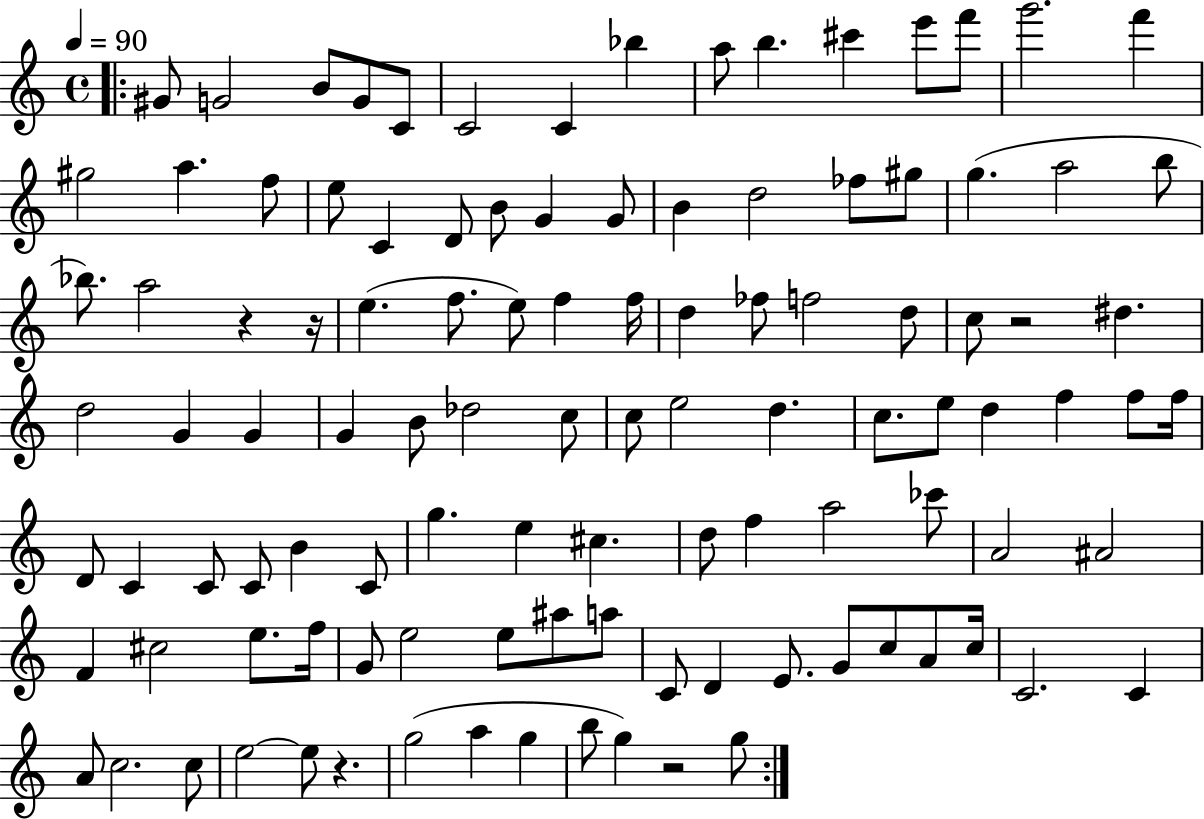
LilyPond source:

{
  \clef treble
  \time 4/4
  \defaultTimeSignature
  \key c \major
  \tempo 4 = 90
  \repeat volta 2 { \bar ".|:" gis'8 g'2 b'8 g'8 c'8 | c'2 c'4 bes''4 | a''8 b''4. cis'''4 e'''8 f'''8 | g'''2. f'''4 | \break gis''2 a''4. f''8 | e''8 c'4 d'8 b'8 g'4 g'8 | b'4 d''2 fes''8 gis''8 | g''4.( a''2 b''8 | \break bes''8.) a''2 r4 r16 | e''4.( f''8. e''8) f''4 f''16 | d''4 fes''8 f''2 d''8 | c''8 r2 dis''4. | \break d''2 g'4 g'4 | g'4 b'8 des''2 c''8 | c''8 e''2 d''4. | c''8. e''8 d''4 f''4 f''8 f''16 | \break d'8 c'4 c'8 c'8 b'4 c'8 | g''4. e''4 cis''4. | d''8 f''4 a''2 ces'''8 | a'2 ais'2 | \break f'4 cis''2 e''8. f''16 | g'8 e''2 e''8 ais''8 a''8 | c'8 d'4 e'8. g'8 c''8 a'8 c''16 | c'2. c'4 | \break a'8 c''2. c''8 | e''2~ e''8 r4. | g''2( a''4 g''4 | b''8 g''4) r2 g''8 | \break }
}